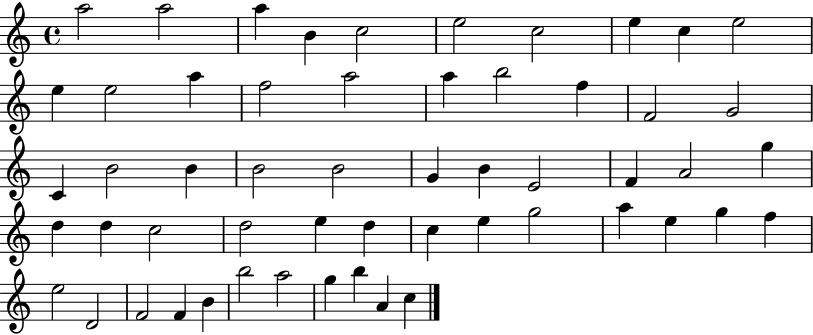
X:1
T:
M:C
L:1/8
K:C
a4 a4 | a2 B2 c4 | e4 c4 | e2 c2 e4 |
e2 e4 a2 | f4 a4 | a2 b4 f2 | F4 G4 |
C2 B4 B2 | B4 B4 | G2 B2 E4 | F2 A4 g2 |
d2 d2 c4 | d4 e2 d2 | c2 e2 g4 | a2 e2 g2 f2 |
e4 D4 | F4 F2 B2 | b4 a4 | g2 b2 A2 c2 |]